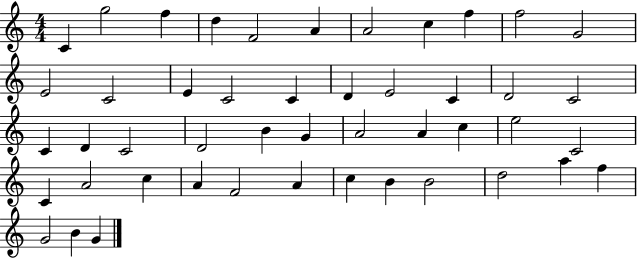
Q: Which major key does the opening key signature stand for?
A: C major